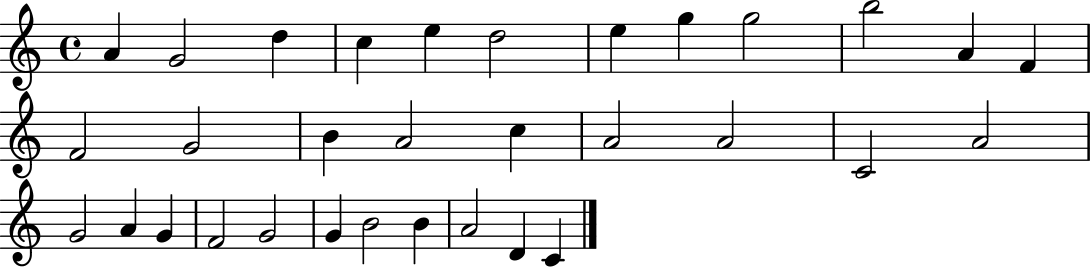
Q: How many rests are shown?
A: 0